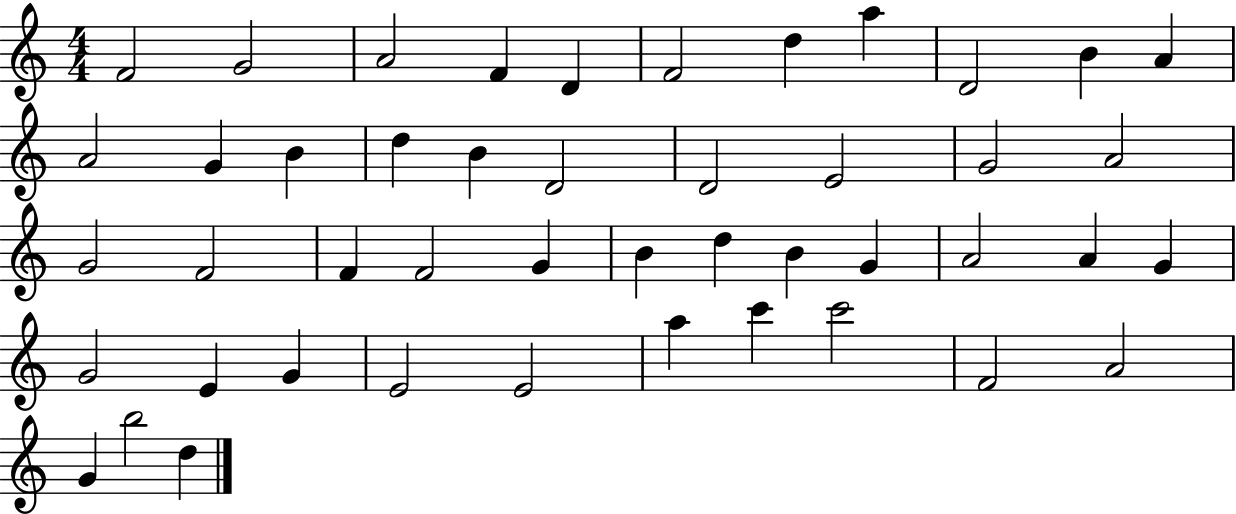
F4/h G4/h A4/h F4/q D4/q F4/h D5/q A5/q D4/h B4/q A4/q A4/h G4/q B4/q D5/q B4/q D4/h D4/h E4/h G4/h A4/h G4/h F4/h F4/q F4/h G4/q B4/q D5/q B4/q G4/q A4/h A4/q G4/q G4/h E4/q G4/q E4/h E4/h A5/q C6/q C6/h F4/h A4/h G4/q B5/h D5/q